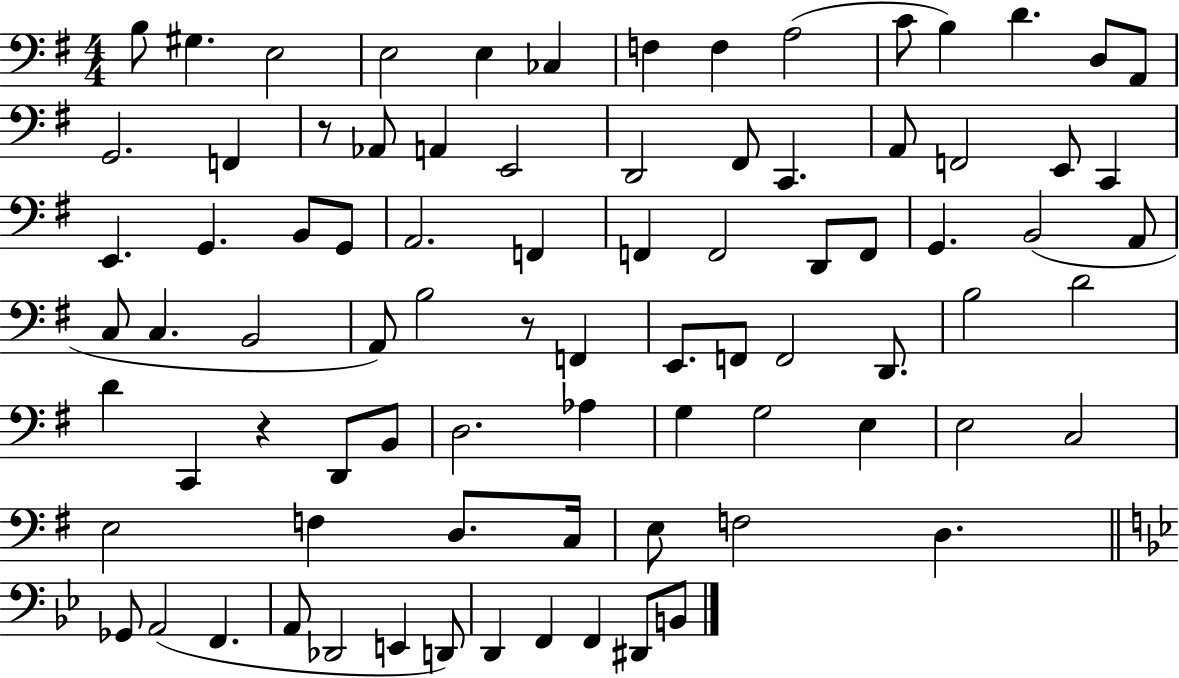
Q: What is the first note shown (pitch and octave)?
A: B3